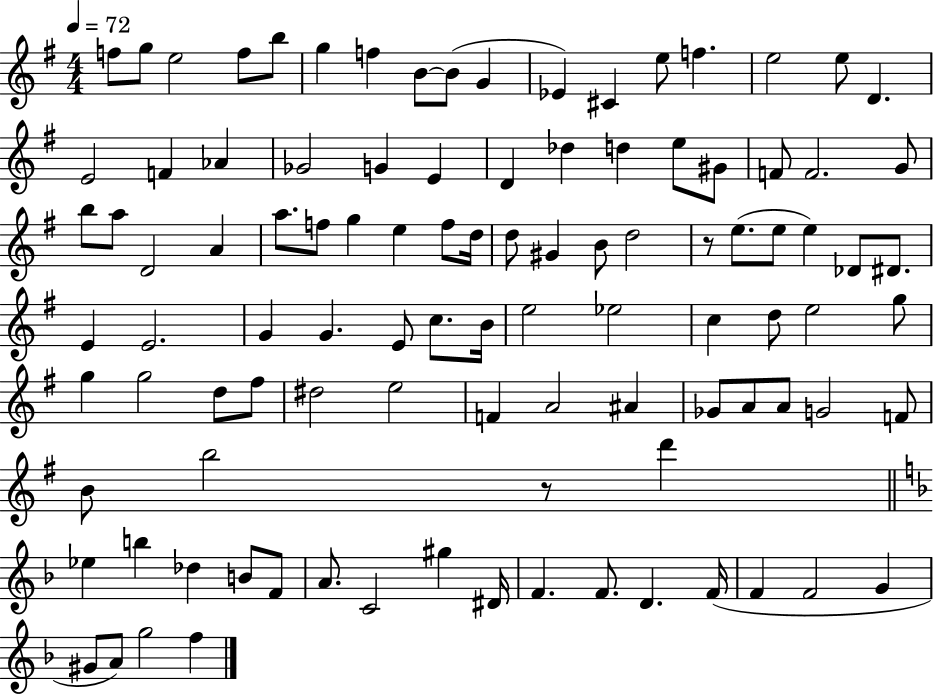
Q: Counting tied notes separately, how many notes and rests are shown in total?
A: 102